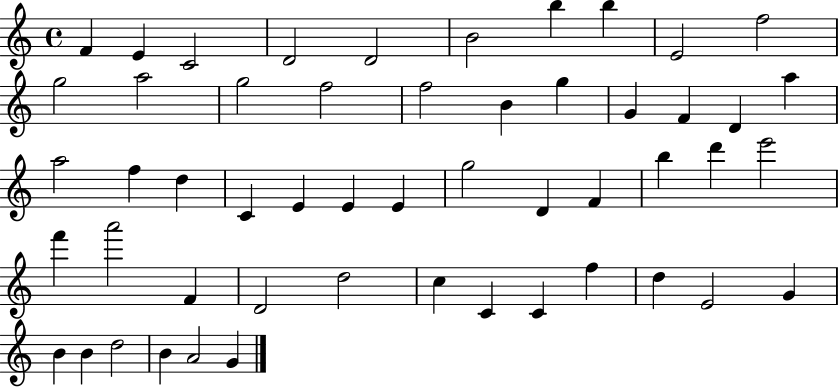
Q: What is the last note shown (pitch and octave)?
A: G4